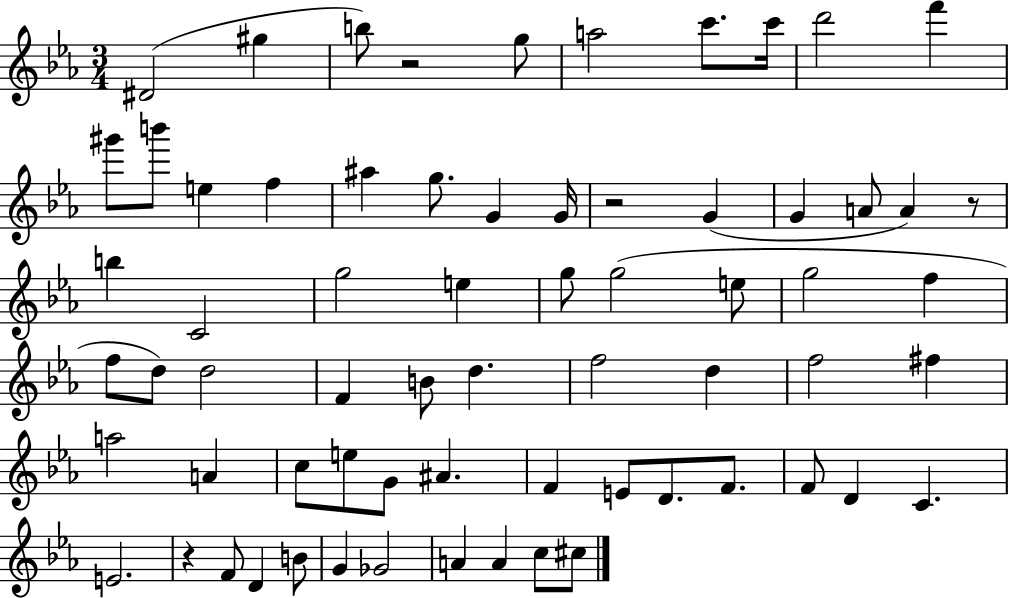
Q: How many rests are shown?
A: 4